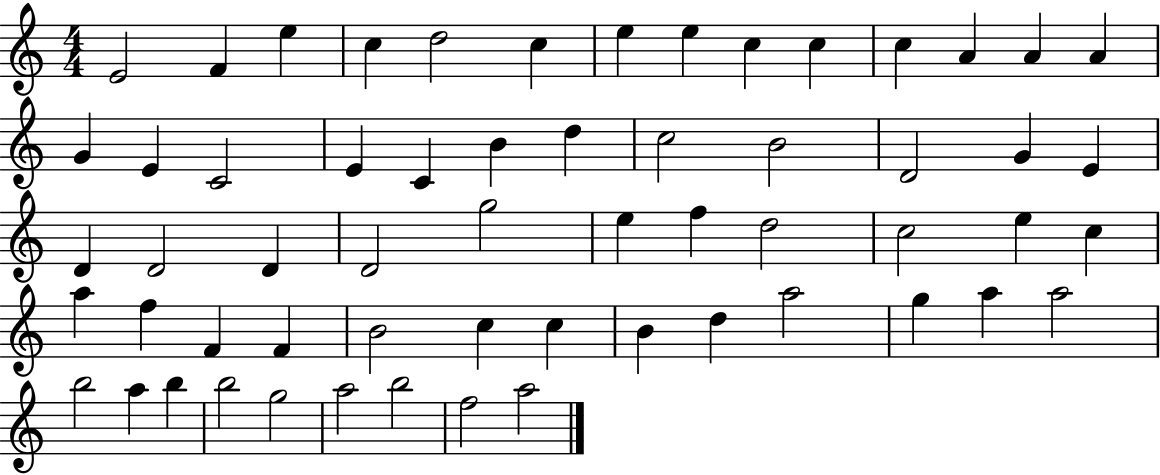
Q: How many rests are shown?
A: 0